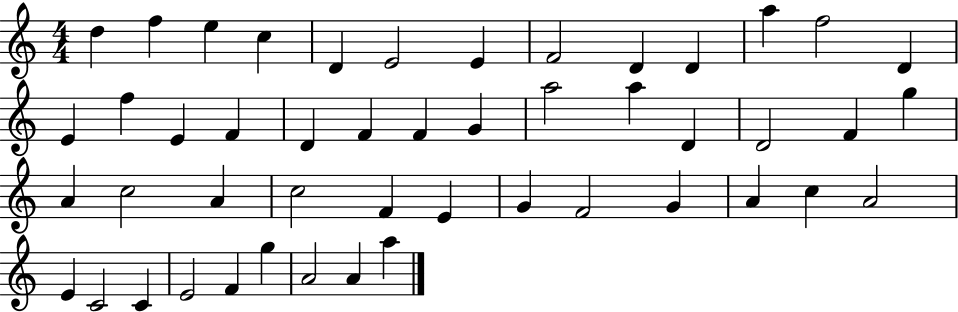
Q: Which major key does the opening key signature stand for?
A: C major